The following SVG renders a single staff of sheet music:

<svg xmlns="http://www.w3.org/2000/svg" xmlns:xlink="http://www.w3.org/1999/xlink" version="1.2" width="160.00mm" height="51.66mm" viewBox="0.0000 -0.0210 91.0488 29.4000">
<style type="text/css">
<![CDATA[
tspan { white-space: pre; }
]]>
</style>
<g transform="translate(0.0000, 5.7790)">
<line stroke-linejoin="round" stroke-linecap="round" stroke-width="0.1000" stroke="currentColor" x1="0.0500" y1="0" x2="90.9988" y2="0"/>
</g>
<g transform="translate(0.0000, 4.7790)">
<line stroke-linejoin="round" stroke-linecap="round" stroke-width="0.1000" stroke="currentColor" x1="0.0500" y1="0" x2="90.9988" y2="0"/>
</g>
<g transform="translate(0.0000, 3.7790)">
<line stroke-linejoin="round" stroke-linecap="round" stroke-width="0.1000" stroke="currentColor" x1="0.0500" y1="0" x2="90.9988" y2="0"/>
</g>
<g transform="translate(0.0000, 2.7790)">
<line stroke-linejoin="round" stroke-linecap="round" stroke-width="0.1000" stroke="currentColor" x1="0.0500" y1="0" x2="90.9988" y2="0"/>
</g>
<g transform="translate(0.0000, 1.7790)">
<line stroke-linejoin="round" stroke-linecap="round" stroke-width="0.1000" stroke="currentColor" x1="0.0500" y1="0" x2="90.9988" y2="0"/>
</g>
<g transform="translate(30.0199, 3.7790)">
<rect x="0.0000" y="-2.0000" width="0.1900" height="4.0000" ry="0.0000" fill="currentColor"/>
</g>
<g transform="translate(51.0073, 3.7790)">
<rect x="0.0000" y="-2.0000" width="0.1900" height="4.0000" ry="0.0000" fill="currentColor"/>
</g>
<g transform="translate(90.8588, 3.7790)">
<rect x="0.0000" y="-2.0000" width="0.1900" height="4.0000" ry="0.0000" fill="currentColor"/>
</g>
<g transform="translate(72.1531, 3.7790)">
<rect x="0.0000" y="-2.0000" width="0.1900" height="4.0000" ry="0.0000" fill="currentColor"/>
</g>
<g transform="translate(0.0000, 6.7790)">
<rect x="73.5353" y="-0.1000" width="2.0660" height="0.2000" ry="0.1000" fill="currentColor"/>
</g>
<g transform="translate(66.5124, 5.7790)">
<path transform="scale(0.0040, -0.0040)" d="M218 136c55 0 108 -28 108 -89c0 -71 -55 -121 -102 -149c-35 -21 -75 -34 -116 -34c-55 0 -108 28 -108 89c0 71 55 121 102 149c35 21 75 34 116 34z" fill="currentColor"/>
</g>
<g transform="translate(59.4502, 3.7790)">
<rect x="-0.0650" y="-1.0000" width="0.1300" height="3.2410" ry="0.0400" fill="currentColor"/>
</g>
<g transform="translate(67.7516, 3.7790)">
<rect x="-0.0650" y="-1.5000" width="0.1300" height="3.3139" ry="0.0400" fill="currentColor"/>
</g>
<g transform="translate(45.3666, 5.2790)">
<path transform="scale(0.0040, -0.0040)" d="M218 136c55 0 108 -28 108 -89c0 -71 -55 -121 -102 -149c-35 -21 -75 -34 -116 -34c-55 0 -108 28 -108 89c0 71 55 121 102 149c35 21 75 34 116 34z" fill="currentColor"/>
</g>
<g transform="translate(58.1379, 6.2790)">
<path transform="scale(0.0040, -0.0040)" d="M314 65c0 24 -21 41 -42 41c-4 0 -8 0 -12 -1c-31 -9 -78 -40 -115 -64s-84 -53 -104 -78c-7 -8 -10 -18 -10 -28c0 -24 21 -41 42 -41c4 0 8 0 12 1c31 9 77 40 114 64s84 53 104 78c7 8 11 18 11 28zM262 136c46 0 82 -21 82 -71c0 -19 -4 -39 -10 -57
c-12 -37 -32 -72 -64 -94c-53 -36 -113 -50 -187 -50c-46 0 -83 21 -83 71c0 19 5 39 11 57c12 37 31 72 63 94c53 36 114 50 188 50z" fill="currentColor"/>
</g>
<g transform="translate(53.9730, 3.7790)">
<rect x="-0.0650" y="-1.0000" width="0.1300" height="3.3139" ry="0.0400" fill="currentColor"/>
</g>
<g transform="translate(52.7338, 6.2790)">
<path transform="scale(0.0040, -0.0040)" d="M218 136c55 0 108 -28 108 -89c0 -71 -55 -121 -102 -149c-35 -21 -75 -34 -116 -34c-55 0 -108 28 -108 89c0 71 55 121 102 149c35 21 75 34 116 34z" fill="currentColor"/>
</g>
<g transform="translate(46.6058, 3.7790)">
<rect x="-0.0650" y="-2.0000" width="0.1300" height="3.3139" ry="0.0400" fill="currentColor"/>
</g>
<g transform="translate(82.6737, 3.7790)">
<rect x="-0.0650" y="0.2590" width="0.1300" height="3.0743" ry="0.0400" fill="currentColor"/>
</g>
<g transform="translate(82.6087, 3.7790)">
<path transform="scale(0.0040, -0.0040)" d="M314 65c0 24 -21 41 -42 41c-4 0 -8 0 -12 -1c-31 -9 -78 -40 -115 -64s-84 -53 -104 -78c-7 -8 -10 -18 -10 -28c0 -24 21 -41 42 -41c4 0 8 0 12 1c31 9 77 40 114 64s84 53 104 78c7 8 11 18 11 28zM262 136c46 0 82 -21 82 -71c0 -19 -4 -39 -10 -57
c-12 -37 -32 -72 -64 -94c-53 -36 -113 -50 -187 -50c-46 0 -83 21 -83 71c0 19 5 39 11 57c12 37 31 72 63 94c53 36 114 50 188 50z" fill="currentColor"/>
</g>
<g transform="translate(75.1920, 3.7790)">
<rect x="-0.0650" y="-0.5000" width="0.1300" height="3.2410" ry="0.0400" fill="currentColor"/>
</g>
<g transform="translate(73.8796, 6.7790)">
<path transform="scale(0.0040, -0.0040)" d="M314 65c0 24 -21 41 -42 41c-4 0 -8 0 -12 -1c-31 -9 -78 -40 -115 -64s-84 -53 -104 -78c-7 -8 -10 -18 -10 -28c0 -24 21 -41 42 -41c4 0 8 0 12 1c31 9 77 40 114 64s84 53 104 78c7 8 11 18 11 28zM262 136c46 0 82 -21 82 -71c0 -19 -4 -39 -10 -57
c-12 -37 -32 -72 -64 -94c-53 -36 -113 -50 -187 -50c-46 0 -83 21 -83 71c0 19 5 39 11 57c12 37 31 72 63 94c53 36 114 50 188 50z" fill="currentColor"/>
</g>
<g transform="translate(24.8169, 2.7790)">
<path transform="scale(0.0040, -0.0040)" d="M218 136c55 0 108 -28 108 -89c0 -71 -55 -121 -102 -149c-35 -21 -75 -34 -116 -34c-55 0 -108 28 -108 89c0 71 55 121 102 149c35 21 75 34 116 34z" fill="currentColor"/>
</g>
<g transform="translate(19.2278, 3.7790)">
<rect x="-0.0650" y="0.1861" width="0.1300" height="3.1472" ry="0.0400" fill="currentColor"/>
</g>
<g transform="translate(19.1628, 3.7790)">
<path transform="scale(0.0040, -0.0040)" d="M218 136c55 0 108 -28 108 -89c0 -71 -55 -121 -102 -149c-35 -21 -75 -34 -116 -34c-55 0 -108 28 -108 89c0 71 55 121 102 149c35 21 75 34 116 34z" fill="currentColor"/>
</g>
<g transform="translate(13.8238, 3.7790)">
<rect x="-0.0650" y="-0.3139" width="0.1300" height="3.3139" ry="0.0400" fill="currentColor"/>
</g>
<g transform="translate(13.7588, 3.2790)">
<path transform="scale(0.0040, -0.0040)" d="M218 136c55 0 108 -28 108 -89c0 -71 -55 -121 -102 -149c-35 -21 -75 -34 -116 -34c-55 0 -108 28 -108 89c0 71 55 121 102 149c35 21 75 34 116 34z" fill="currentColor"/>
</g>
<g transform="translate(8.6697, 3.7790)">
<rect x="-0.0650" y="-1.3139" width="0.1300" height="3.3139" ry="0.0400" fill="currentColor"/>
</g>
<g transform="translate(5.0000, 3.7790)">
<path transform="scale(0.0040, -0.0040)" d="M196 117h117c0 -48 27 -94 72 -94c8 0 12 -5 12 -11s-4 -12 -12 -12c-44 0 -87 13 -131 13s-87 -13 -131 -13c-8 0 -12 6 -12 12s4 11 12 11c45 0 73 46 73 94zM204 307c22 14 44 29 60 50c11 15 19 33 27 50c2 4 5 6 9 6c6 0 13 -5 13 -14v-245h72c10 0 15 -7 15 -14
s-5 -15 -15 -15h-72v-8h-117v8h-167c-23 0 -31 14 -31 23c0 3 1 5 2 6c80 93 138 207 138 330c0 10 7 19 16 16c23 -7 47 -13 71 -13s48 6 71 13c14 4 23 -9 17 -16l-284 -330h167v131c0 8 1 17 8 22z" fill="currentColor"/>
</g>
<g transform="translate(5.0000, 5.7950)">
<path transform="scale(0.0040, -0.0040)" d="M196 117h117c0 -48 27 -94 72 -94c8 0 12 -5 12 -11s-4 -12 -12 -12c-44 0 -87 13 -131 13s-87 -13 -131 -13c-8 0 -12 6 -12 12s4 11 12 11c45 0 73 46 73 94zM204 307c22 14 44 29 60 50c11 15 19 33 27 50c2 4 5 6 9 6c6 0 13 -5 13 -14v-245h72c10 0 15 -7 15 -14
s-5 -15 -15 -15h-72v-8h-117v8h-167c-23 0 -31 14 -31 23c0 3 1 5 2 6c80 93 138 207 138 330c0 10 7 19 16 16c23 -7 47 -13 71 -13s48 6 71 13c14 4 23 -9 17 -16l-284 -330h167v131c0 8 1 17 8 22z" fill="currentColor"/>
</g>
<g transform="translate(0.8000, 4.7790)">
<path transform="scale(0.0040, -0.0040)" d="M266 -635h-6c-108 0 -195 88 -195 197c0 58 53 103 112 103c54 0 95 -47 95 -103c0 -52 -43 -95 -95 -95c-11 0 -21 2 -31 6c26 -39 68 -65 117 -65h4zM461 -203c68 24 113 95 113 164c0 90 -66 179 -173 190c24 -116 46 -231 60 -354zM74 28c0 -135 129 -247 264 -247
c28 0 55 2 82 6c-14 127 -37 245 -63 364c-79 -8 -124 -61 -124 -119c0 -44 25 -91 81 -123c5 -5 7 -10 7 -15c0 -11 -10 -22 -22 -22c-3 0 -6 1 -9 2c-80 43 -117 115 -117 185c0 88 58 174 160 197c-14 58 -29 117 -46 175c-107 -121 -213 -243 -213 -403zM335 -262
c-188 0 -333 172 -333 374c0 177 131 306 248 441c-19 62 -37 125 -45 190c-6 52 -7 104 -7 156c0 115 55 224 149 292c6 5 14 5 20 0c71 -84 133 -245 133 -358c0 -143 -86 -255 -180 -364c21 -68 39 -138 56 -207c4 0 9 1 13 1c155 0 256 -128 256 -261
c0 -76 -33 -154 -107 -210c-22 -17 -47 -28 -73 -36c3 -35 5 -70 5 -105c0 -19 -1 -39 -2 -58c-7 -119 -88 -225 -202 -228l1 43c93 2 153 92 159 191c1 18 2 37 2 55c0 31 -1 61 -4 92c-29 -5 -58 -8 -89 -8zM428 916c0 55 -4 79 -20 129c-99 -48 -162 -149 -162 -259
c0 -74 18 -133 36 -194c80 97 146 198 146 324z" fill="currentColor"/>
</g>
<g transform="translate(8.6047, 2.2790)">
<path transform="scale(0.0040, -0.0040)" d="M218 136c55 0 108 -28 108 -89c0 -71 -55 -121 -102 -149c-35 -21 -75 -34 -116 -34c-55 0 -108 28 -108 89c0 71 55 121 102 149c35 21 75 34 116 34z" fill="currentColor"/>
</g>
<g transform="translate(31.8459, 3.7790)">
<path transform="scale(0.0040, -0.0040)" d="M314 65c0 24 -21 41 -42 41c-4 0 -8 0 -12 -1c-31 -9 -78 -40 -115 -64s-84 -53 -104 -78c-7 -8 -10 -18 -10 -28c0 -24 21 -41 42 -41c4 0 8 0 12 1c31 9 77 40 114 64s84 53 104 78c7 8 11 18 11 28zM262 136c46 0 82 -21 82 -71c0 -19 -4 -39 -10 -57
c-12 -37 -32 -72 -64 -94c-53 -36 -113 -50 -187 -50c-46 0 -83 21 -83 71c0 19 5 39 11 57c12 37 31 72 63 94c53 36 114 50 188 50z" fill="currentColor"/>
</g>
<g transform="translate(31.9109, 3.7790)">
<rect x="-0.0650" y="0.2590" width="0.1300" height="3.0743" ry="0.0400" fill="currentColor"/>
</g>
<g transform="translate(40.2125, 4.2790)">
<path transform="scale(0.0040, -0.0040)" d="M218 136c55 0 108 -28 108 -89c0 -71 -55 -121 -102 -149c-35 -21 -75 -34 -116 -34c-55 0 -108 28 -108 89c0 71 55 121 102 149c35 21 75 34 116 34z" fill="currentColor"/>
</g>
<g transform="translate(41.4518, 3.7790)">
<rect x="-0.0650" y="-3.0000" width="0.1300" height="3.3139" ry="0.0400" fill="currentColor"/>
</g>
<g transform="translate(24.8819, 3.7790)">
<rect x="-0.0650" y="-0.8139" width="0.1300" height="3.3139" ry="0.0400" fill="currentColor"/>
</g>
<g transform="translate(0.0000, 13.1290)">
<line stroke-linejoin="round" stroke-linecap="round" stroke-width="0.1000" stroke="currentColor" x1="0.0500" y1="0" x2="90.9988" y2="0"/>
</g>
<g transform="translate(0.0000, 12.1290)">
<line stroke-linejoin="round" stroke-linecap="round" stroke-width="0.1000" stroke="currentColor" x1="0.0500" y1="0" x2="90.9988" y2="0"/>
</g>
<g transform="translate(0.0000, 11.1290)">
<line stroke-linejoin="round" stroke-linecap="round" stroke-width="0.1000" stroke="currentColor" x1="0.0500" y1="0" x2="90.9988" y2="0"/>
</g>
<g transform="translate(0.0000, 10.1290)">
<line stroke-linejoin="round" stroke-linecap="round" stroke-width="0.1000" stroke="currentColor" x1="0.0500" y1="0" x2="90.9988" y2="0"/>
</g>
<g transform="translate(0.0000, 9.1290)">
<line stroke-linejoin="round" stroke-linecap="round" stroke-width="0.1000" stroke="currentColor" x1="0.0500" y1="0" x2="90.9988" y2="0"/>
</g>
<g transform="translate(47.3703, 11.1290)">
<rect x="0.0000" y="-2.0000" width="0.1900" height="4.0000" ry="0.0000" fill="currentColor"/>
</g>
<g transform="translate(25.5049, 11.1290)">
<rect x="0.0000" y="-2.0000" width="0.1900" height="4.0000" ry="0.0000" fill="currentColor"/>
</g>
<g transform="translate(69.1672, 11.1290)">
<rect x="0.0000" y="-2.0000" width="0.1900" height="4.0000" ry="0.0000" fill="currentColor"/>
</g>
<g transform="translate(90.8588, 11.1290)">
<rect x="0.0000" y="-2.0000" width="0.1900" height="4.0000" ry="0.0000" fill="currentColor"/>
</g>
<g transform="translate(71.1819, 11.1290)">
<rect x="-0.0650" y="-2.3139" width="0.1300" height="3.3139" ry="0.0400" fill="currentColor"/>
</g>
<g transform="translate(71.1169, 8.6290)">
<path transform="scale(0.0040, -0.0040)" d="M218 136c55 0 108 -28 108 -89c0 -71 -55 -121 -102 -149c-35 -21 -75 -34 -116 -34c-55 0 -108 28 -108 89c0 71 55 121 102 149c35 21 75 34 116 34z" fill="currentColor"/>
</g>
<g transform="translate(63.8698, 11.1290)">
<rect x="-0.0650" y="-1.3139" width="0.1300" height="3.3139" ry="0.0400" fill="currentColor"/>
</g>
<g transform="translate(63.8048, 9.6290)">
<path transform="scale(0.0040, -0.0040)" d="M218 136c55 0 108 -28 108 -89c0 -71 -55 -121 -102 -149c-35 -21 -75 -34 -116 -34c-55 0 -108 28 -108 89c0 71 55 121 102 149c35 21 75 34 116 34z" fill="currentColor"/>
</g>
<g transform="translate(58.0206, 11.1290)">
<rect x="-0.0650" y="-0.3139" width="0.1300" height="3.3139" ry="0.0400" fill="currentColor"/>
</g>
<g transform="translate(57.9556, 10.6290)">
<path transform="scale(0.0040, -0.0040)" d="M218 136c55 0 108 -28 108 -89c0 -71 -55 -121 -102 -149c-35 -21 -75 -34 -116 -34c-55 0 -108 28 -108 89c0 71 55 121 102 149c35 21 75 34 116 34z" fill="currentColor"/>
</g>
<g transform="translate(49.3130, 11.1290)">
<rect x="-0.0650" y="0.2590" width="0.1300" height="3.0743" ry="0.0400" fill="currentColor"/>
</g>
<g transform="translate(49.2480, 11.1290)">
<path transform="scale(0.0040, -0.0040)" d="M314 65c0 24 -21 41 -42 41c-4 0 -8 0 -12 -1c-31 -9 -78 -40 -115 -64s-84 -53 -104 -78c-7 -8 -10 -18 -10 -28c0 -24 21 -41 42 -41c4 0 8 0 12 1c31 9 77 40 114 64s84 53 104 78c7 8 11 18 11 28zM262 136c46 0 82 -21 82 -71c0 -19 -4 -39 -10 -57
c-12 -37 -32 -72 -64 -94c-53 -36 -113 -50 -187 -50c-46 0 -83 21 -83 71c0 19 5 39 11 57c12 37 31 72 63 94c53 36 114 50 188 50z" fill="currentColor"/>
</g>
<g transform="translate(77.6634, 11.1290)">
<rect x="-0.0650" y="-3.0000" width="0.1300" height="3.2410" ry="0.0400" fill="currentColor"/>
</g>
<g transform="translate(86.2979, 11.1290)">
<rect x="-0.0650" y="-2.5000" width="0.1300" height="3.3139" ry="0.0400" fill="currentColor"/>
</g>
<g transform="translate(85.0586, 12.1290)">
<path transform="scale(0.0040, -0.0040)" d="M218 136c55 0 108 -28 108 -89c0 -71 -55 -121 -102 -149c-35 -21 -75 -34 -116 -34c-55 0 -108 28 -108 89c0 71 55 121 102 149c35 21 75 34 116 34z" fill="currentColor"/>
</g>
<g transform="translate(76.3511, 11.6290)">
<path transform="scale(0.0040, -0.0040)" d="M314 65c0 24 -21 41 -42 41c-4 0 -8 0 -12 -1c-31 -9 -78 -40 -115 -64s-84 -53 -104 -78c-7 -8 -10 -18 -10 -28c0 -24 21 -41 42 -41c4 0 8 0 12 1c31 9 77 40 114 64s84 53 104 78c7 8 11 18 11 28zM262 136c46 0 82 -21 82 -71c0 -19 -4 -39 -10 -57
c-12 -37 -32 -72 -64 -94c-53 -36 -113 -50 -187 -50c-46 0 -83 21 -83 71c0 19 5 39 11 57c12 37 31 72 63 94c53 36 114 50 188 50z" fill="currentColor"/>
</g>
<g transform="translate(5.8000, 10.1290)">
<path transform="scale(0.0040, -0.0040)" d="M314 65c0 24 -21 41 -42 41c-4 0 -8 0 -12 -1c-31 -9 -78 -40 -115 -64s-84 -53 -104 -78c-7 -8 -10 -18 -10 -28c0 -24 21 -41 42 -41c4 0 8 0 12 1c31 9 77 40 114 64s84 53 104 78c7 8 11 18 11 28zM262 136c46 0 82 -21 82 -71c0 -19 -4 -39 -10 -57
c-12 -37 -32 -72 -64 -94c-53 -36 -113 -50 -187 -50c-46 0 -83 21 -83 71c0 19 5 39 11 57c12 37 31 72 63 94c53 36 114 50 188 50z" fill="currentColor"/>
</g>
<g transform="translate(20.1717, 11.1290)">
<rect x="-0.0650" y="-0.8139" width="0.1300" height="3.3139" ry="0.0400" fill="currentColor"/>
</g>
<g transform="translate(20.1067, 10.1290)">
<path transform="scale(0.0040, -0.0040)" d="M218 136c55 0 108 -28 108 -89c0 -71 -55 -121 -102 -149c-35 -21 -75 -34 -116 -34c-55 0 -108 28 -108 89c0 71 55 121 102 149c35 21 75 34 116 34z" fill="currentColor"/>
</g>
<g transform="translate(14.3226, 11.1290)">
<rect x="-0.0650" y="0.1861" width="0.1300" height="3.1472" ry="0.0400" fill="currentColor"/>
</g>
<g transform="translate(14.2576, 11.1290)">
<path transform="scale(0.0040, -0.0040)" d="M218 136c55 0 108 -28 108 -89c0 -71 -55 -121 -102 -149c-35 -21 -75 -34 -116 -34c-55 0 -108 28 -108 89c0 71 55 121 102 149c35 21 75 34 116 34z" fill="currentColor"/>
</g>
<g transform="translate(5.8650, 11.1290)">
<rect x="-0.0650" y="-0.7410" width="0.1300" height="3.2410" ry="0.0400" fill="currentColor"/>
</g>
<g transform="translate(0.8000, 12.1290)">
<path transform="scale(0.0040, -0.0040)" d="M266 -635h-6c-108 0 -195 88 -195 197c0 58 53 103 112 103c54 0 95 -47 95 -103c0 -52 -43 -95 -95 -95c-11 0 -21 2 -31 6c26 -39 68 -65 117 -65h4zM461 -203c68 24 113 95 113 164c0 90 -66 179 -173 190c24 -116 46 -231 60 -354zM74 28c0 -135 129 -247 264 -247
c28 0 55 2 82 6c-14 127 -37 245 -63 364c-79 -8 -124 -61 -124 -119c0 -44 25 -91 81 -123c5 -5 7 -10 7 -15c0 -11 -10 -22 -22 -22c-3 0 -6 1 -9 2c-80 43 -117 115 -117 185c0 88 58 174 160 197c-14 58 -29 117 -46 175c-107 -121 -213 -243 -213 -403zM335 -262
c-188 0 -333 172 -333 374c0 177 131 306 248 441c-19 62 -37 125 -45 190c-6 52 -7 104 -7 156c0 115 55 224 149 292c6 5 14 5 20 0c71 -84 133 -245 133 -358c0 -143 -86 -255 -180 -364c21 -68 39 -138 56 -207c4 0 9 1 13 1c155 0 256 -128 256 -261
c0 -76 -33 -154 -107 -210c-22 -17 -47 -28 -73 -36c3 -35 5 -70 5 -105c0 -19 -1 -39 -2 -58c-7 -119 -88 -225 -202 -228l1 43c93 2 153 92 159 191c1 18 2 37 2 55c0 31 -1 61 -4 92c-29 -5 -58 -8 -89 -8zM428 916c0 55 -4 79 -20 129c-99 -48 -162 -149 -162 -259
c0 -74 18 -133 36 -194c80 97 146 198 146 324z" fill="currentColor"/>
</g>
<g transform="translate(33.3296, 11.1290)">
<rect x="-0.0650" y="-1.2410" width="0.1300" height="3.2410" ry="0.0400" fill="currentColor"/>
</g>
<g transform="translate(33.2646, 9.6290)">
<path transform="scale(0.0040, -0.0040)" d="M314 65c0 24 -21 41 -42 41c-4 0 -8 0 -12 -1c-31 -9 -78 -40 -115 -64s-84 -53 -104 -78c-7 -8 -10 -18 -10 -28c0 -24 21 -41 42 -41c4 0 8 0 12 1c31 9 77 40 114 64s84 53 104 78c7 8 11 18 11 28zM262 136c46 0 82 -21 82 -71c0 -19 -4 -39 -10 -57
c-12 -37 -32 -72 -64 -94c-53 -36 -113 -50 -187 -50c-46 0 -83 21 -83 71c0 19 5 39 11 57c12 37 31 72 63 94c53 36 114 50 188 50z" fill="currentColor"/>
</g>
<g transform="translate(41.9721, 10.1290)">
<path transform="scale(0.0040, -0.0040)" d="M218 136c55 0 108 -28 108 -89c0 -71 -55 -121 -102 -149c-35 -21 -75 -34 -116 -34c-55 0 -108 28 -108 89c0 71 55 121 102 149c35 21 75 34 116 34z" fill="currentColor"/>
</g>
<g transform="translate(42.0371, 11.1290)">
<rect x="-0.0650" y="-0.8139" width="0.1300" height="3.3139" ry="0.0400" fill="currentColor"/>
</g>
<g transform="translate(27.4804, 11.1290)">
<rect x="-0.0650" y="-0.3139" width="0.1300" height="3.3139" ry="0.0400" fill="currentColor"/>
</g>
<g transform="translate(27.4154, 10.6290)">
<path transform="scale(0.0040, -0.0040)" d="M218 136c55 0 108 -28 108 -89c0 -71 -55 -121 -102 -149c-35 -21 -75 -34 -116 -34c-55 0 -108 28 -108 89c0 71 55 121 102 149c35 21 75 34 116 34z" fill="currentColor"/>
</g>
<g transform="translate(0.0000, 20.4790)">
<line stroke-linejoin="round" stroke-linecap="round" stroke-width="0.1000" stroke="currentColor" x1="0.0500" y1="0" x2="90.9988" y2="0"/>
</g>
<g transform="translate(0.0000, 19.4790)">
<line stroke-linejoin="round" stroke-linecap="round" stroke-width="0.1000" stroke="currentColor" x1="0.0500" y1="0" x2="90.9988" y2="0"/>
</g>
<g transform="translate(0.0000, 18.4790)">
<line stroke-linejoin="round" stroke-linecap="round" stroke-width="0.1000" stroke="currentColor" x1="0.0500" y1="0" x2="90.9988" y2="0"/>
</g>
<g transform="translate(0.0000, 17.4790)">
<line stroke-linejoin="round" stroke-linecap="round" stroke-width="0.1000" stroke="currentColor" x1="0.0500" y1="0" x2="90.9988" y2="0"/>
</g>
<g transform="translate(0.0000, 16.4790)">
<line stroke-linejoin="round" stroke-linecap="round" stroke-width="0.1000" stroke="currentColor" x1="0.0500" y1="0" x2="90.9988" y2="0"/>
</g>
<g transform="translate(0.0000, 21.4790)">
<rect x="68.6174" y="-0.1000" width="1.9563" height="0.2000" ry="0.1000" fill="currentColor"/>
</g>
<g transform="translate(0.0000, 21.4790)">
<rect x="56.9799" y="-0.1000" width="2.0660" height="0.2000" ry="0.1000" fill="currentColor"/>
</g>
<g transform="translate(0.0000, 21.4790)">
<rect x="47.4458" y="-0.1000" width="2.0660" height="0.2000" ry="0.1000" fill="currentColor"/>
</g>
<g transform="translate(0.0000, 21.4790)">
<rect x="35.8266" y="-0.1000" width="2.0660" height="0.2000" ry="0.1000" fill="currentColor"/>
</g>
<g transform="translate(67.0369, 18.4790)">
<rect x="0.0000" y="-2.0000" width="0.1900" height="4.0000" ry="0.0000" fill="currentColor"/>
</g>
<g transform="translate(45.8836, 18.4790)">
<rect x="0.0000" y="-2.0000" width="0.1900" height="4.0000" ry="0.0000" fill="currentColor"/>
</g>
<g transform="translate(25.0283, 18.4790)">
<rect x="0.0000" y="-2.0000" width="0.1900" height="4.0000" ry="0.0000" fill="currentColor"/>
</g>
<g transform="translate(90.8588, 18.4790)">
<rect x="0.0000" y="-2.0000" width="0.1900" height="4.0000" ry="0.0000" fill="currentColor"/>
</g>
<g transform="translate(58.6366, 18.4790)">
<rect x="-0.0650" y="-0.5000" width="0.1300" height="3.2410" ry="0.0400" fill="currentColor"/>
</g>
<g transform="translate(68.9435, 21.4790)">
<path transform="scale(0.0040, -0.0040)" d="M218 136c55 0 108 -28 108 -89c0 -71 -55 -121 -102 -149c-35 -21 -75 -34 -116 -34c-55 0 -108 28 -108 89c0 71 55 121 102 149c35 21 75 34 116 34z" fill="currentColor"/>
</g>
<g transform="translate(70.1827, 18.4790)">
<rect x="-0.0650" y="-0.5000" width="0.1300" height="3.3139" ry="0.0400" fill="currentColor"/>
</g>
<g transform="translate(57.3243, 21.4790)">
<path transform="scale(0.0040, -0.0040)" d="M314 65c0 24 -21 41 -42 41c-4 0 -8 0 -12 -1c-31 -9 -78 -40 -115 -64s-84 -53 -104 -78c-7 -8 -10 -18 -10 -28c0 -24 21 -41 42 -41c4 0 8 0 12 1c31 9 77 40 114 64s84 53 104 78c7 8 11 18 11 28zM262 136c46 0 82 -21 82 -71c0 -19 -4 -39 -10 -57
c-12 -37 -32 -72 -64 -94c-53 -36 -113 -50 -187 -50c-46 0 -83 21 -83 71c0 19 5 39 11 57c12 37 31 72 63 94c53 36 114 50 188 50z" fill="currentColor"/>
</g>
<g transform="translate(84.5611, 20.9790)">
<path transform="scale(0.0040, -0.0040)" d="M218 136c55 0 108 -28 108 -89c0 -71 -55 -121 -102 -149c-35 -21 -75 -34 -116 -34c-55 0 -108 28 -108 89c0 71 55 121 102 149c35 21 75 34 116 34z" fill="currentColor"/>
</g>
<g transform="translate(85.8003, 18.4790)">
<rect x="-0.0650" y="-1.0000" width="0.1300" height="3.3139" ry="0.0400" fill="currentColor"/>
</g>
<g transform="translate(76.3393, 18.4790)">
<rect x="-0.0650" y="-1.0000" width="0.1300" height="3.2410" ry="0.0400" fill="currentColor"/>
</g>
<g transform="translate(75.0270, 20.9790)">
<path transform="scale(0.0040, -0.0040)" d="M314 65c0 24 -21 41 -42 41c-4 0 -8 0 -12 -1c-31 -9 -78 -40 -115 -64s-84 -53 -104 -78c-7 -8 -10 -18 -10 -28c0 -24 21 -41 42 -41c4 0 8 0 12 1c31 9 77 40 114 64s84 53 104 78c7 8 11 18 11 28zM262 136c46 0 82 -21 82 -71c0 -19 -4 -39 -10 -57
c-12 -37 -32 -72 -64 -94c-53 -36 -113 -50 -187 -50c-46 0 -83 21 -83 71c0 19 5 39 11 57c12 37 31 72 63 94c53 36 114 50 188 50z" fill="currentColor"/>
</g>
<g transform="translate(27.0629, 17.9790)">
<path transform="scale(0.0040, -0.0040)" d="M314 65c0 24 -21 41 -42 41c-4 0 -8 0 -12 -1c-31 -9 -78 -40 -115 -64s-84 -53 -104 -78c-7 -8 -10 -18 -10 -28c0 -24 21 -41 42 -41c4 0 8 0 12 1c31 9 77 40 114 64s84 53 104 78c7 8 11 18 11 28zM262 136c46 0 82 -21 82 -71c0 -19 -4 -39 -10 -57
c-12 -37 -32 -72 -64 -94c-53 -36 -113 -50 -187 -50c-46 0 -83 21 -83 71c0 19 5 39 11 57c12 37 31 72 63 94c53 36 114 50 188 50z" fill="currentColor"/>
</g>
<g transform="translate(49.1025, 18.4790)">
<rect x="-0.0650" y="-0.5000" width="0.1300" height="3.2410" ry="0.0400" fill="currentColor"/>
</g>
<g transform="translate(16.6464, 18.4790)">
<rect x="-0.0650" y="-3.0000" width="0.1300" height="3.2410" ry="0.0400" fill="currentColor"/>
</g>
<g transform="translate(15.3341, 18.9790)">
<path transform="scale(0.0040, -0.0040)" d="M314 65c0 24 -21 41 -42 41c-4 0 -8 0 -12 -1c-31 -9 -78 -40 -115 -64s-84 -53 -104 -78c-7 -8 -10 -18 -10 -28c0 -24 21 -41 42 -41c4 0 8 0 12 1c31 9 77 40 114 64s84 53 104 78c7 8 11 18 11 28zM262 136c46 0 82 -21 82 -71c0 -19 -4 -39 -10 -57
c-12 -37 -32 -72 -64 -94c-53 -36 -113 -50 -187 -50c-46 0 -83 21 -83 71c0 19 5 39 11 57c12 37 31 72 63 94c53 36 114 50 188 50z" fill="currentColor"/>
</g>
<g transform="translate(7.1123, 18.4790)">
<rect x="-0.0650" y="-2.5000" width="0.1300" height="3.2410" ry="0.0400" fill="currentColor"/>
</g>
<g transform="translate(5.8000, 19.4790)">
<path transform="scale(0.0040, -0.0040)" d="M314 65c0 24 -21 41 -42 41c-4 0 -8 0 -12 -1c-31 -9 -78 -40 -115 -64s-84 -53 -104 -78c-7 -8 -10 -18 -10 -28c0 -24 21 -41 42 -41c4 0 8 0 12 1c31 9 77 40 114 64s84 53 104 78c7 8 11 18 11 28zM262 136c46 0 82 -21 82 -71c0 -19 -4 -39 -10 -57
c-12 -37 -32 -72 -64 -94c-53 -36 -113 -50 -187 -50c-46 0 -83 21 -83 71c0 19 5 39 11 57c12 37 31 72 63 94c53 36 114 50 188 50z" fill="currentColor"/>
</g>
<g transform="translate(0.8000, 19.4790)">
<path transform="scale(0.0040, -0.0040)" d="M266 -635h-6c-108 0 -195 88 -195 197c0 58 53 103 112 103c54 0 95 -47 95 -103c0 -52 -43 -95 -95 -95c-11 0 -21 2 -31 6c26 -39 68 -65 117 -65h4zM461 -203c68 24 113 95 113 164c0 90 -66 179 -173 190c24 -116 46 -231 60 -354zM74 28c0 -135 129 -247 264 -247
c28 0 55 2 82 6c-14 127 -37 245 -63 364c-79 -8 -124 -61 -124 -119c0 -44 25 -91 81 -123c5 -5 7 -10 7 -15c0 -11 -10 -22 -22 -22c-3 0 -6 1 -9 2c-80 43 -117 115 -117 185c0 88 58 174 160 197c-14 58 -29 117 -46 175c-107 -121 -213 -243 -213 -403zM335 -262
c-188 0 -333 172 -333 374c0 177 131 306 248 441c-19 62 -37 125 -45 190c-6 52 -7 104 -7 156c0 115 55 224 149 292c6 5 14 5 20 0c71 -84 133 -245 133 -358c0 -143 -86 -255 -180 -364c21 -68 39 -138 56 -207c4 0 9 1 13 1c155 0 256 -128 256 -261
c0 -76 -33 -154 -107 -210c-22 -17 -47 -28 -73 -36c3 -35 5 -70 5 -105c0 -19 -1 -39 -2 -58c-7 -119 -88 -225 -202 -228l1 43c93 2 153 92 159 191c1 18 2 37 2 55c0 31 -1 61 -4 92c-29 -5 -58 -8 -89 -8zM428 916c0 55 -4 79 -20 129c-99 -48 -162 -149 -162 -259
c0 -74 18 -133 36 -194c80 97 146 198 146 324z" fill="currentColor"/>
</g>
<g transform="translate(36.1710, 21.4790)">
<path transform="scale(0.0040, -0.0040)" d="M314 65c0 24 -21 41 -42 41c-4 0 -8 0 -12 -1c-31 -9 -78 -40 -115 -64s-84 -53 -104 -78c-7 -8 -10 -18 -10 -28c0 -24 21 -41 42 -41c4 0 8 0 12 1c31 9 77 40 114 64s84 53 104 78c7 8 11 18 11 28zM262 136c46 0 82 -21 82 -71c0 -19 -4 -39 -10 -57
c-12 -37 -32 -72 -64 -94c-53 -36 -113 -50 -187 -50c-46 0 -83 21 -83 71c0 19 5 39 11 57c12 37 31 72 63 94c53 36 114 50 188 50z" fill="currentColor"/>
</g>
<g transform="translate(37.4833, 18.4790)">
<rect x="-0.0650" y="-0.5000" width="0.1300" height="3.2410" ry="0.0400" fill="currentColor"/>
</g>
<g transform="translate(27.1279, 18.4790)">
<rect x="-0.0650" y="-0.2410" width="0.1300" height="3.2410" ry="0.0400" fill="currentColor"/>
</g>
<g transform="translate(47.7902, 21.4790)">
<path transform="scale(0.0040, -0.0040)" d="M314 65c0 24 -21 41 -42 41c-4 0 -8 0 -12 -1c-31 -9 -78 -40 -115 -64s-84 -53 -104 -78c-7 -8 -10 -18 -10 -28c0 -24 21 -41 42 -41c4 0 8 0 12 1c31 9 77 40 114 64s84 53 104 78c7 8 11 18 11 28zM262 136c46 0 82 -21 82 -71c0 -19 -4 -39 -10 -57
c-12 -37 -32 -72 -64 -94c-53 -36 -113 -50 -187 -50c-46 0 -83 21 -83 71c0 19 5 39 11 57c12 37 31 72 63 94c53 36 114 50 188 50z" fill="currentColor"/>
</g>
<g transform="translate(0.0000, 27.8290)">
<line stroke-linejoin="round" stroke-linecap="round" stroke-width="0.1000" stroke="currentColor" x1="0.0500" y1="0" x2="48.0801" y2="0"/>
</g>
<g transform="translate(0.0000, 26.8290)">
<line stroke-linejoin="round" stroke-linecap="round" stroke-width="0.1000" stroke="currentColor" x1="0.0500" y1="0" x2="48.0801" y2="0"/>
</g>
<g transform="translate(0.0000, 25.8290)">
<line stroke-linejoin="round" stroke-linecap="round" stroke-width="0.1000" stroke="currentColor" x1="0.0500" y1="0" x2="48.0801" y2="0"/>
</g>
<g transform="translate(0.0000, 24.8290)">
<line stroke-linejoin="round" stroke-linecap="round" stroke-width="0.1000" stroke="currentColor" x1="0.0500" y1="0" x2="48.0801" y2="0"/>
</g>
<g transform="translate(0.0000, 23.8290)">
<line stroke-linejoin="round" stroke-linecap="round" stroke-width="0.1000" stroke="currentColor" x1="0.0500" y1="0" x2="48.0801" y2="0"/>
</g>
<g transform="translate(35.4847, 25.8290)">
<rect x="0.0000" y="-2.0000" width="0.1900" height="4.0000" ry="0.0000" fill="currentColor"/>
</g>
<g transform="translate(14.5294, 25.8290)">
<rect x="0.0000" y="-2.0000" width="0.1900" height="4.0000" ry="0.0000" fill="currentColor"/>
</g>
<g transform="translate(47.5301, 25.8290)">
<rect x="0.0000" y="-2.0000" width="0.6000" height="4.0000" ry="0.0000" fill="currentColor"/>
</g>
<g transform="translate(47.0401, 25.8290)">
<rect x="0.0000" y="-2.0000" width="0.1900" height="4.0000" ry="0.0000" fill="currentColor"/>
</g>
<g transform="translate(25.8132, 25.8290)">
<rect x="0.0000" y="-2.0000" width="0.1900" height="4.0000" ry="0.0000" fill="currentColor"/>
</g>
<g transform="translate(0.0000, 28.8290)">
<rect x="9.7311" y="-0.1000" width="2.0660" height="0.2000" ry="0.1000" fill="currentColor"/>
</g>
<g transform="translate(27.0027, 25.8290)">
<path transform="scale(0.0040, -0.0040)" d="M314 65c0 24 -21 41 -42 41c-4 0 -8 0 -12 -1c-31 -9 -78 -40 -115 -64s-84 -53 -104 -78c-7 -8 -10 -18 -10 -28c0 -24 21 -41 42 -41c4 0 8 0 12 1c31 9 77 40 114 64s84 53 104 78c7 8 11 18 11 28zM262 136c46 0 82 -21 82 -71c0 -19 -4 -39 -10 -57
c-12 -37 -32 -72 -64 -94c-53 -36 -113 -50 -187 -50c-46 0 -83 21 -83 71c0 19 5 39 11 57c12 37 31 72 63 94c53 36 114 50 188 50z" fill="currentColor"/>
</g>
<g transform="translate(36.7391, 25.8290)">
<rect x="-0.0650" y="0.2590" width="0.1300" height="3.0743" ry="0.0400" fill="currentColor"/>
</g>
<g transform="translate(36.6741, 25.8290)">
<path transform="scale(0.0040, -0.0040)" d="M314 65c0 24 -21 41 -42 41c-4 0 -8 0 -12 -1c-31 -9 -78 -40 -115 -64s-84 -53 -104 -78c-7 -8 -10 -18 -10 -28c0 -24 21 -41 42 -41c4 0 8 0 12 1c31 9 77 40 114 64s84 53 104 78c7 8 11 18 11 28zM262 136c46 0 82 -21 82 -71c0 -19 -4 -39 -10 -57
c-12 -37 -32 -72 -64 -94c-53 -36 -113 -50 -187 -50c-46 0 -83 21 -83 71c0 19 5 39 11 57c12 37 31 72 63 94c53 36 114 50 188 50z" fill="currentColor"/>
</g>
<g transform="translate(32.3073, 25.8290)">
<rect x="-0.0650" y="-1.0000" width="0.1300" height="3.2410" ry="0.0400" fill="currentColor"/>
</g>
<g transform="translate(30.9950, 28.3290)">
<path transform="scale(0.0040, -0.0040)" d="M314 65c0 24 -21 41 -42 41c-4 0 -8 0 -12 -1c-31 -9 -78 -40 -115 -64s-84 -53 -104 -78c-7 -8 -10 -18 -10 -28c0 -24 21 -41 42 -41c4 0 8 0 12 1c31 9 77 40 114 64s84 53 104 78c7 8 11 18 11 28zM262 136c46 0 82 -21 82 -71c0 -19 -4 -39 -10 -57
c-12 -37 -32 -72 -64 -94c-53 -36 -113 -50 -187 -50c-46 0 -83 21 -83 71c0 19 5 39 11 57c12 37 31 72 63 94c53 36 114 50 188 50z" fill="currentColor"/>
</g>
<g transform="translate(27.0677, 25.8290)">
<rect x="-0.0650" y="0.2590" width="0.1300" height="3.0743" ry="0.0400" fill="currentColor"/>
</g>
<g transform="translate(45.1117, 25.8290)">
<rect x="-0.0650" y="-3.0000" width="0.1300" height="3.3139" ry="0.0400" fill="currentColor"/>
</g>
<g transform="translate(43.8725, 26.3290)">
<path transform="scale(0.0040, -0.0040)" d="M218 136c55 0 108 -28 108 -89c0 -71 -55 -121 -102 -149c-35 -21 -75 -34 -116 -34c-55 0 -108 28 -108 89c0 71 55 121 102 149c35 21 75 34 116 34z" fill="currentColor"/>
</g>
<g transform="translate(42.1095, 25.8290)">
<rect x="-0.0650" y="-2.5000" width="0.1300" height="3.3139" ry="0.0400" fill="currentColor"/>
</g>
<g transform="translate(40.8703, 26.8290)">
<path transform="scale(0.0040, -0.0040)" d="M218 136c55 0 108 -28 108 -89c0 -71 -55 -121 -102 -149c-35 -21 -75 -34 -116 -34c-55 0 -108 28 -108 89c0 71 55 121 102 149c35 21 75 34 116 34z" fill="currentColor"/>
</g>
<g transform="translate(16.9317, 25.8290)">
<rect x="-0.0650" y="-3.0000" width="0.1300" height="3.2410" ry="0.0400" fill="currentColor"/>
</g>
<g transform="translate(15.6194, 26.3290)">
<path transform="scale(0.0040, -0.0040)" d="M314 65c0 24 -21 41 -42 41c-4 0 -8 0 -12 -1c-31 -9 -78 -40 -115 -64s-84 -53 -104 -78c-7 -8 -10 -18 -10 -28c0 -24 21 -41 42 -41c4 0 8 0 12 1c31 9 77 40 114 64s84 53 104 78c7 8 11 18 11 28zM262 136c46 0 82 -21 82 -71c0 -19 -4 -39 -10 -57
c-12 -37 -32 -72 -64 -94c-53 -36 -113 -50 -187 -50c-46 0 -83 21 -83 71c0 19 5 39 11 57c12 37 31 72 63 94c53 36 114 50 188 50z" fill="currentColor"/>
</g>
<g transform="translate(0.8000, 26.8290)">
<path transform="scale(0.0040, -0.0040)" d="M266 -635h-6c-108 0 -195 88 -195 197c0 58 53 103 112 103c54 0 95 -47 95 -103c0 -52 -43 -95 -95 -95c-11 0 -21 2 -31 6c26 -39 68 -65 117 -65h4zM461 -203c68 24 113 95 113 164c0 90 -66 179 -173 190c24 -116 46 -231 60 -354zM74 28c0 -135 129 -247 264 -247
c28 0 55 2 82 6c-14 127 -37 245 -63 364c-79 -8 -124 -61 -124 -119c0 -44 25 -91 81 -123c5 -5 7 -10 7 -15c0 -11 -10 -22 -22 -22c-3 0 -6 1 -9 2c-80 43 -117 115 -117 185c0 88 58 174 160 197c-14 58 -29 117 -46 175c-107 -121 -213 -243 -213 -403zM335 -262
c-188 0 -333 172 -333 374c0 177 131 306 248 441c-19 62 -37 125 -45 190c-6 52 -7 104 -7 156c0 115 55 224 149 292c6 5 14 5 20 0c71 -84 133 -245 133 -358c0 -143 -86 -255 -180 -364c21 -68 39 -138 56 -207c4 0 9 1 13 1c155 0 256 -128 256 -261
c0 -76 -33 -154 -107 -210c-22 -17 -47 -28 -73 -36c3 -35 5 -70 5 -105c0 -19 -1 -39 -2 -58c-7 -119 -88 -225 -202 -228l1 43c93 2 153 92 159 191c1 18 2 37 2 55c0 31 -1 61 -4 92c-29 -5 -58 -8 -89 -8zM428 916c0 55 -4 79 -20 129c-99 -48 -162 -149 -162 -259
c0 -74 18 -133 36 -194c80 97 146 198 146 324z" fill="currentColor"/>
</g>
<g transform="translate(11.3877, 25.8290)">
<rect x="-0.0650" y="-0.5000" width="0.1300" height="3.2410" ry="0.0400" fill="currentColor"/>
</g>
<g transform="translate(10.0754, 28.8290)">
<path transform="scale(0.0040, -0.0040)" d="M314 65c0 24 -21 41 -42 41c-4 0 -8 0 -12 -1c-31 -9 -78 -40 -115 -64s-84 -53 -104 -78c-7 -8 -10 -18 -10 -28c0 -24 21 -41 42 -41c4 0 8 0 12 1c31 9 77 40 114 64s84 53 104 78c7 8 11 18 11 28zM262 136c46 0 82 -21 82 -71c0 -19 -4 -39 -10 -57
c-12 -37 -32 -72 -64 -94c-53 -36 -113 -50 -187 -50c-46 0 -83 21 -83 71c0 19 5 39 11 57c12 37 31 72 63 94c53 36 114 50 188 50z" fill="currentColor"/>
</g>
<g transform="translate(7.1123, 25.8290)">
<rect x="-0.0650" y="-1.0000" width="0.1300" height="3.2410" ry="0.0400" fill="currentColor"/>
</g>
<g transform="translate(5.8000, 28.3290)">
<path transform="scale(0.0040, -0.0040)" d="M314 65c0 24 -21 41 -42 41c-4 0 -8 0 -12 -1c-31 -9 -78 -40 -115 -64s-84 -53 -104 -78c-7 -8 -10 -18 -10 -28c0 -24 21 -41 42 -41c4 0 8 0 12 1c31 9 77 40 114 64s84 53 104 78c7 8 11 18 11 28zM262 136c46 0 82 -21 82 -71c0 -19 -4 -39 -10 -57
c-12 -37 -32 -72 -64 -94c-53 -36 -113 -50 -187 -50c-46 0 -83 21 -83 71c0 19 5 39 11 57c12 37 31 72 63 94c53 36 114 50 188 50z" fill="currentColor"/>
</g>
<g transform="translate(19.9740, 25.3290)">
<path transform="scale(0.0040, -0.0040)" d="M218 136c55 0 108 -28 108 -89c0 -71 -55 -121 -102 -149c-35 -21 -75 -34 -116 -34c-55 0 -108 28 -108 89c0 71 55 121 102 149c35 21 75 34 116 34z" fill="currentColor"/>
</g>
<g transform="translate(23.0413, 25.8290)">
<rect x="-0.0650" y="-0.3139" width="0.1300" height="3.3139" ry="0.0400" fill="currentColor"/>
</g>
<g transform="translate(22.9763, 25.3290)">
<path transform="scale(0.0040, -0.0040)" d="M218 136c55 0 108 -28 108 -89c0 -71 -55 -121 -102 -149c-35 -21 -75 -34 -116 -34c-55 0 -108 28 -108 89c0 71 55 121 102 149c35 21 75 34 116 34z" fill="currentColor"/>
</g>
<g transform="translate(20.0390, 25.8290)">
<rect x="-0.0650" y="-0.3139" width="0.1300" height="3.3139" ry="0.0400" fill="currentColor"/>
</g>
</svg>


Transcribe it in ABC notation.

X:1
T:
M:4/4
L:1/8
K:C
e2 c2 B2 d2 | B4 A2 F2 | D2 D4 E2 | C4 B4 |
d4 B2 d2 | c2 e4 d2 | B4 c2 e2 | g2 A4 G2 |
G4 A4 | c4 C4 | C4 C4 | C2 D4 D2 |
D4 C4 | A4 c2 c2 | B4 D4 | B4 G2 A2 |]